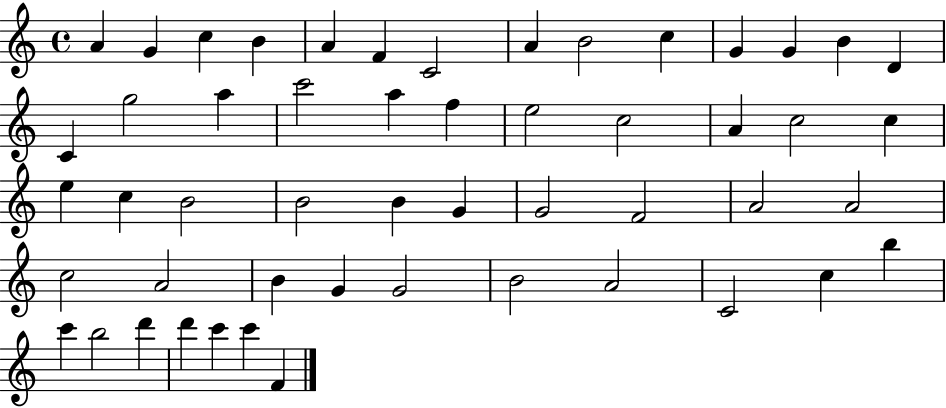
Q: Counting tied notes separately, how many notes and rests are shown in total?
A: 52